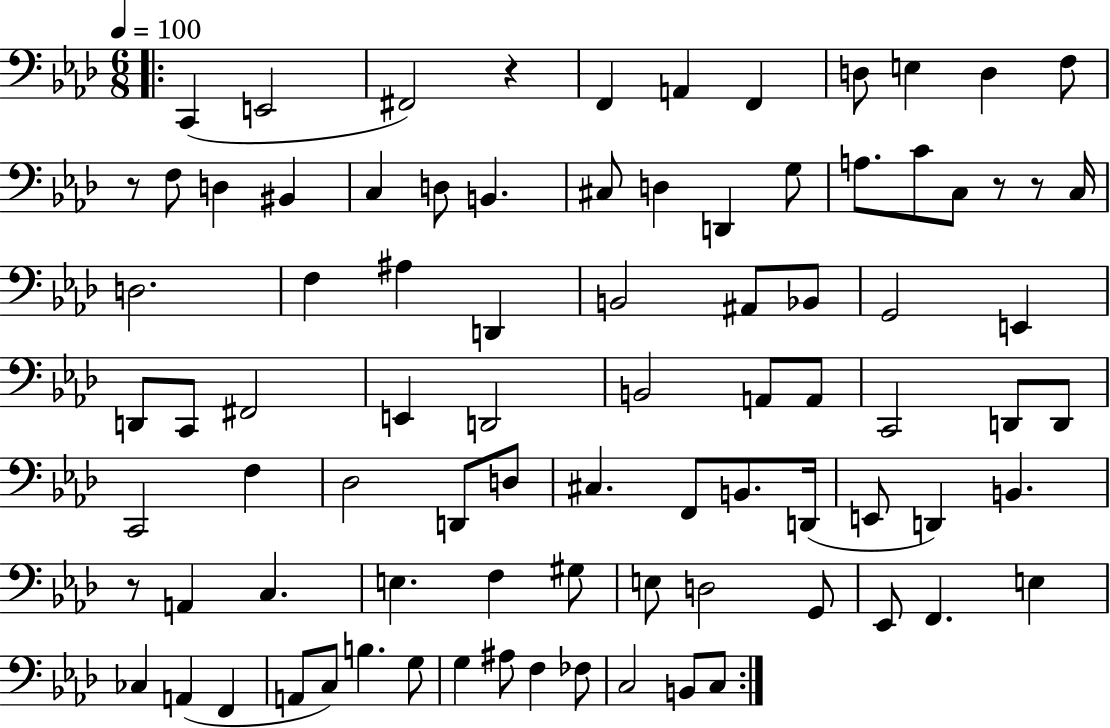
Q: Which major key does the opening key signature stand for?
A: Ab major